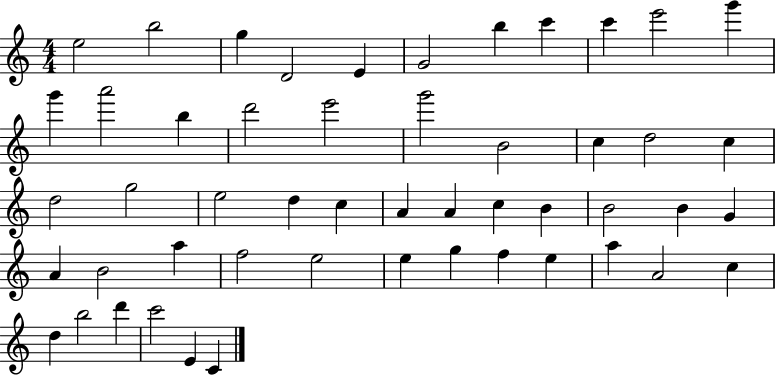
{
  \clef treble
  \numericTimeSignature
  \time 4/4
  \key c \major
  e''2 b''2 | g''4 d'2 e'4 | g'2 b''4 c'''4 | c'''4 e'''2 g'''4 | \break g'''4 a'''2 b''4 | d'''2 e'''2 | g'''2 b'2 | c''4 d''2 c''4 | \break d''2 g''2 | e''2 d''4 c''4 | a'4 a'4 c''4 b'4 | b'2 b'4 g'4 | \break a'4 b'2 a''4 | f''2 e''2 | e''4 g''4 f''4 e''4 | a''4 a'2 c''4 | \break d''4 b''2 d'''4 | c'''2 e'4 c'4 | \bar "|."
}